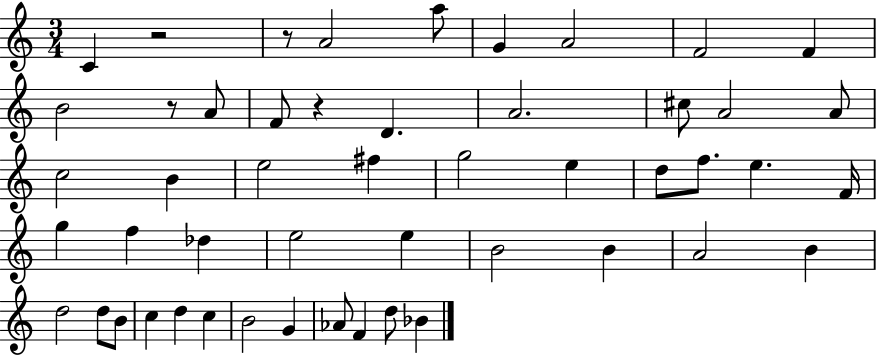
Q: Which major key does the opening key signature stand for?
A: C major